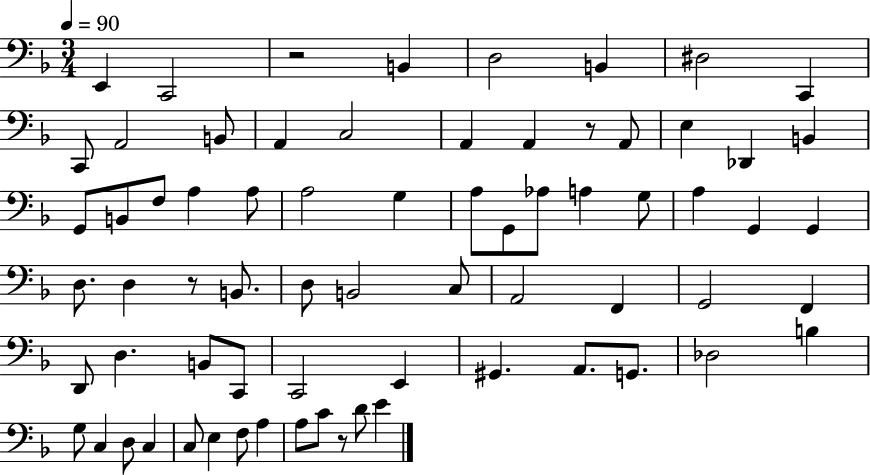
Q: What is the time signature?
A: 3/4